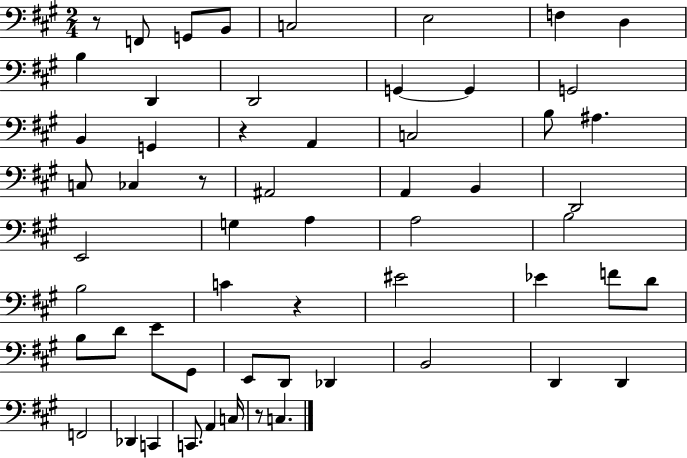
X:1
T:
M:2/4
L:1/8
K:A clef=bass
z =F,, =G,, B,, | =C,4 | E,4 | =F,2 D,2 |
B,2 D,,2 | D,,4 | =G,,2- =G,,2 | =G,,4 |
B,,2 =G,,2 | z2 A,,2 | =C,4 | B, ^A,3 |
=C, _C,2 z | ^A,,4 | A,,2 B,,2 | D,,4 |
E,,4 | =G,2 A,2 | A,4 | B,4 |
B,4 | =C2 z2 | ^E4 | _E2 =F D |
B, D E G,, | E,, D,, _D,,2 | B,,4 | D,,2 D,,2 |
=F,,4 | _D,,2 =C,,2 | =C,,3/2 A,,2 =C,/2 | z =C,3 |]